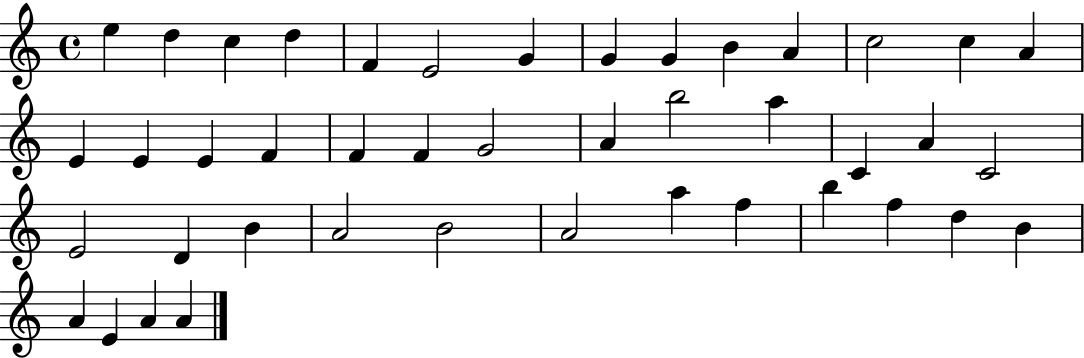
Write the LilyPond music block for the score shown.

{
  \clef treble
  \time 4/4
  \defaultTimeSignature
  \key c \major
  e''4 d''4 c''4 d''4 | f'4 e'2 g'4 | g'4 g'4 b'4 a'4 | c''2 c''4 a'4 | \break e'4 e'4 e'4 f'4 | f'4 f'4 g'2 | a'4 b''2 a''4 | c'4 a'4 c'2 | \break e'2 d'4 b'4 | a'2 b'2 | a'2 a''4 f''4 | b''4 f''4 d''4 b'4 | \break a'4 e'4 a'4 a'4 | \bar "|."
}